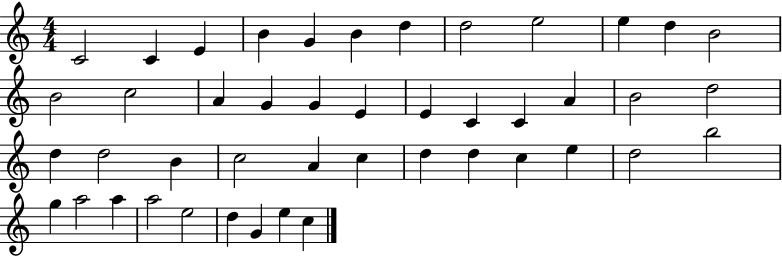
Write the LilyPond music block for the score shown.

{
  \clef treble
  \numericTimeSignature
  \time 4/4
  \key c \major
  c'2 c'4 e'4 | b'4 g'4 b'4 d''4 | d''2 e''2 | e''4 d''4 b'2 | \break b'2 c''2 | a'4 g'4 g'4 e'4 | e'4 c'4 c'4 a'4 | b'2 d''2 | \break d''4 d''2 b'4 | c''2 a'4 c''4 | d''4 d''4 c''4 e''4 | d''2 b''2 | \break g''4 a''2 a''4 | a''2 e''2 | d''4 g'4 e''4 c''4 | \bar "|."
}